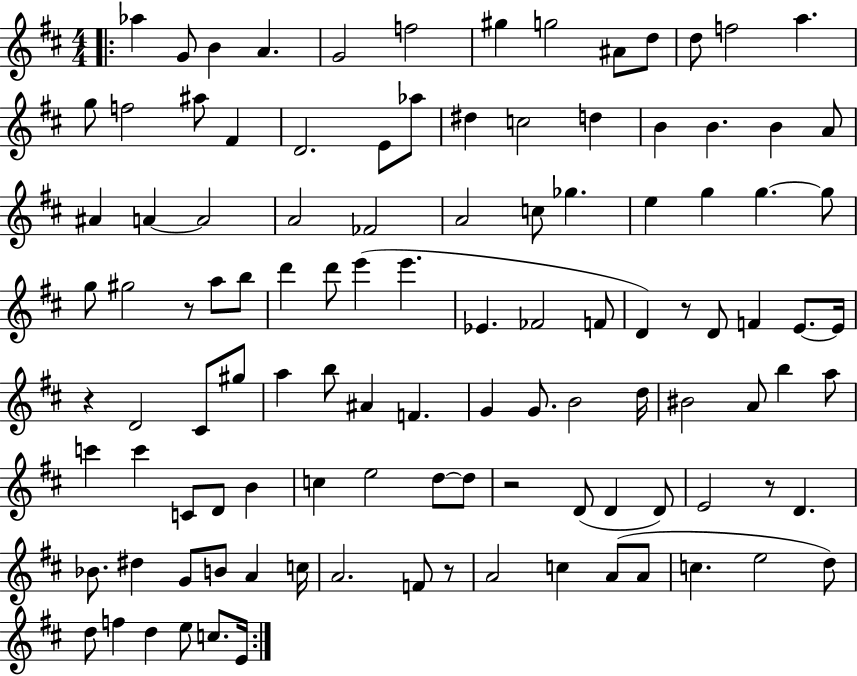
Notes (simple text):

Ab5/q G4/e B4/q A4/q. G4/h F5/h G#5/q G5/h A#4/e D5/e D5/e F5/h A5/q. G5/e F5/h A#5/e F#4/q D4/h. E4/e Ab5/e D#5/q C5/h D5/q B4/q B4/q. B4/q A4/e A#4/q A4/q A4/h A4/h Fb4/h A4/h C5/e Gb5/q. E5/q G5/q G5/q. G5/e G5/e G#5/h R/e A5/e B5/e D6/q D6/e E6/q E6/q. Eb4/q. Fb4/h F4/e D4/q R/e D4/e F4/q E4/e. E4/s R/q D4/h C#4/e G#5/e A5/q B5/e A#4/q F4/q. G4/q G4/e. B4/h D5/s B#4/h A4/e B5/q A5/e C6/q C6/q C4/e D4/e B4/q C5/q E5/h D5/e D5/e R/h D4/e D4/q D4/e E4/h R/e D4/q. Bb4/e. D#5/q G4/e B4/e A4/q C5/s A4/h. F4/e R/e A4/h C5/q A4/e A4/e C5/q. E5/h D5/e D5/e F5/q D5/q E5/e C5/e. E4/s